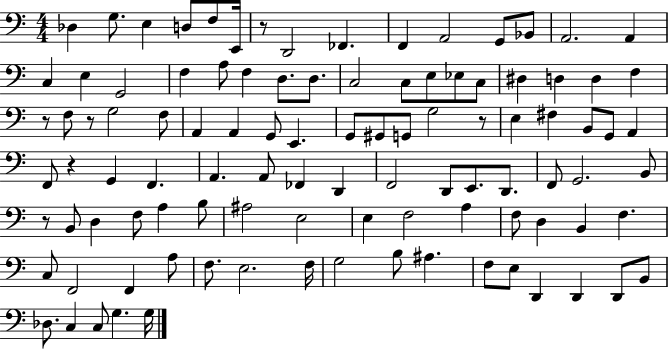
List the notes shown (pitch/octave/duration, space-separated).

Db3/q G3/e. E3/q D3/e F3/e E2/s R/e D2/h Fb2/q. F2/q A2/h G2/e Bb2/e A2/h. A2/q C3/q E3/q G2/h F3/q A3/e F3/q D3/e. D3/e. C3/h C3/e E3/e Eb3/e C3/e D#3/q D3/q D3/q F3/q R/e F3/e R/e G3/h F3/e A2/q A2/q G2/e E2/q. G2/e G#2/e G2/e G3/h R/e E3/q F#3/q B2/e G2/e A2/q F2/e R/q G2/q F2/q. A2/q. A2/e Fb2/q D2/q F2/h D2/e E2/e. D2/e. F2/e G2/h. B2/e R/e B2/e D3/q F3/e A3/q B3/e A#3/h E3/h E3/q F3/h A3/q F3/e D3/q B2/q F3/q. C3/e F2/h F2/q A3/e F3/e. E3/h. F3/s G3/h B3/e A#3/q. F3/e E3/e D2/q D2/q D2/e B2/e Db3/e. C3/q C3/e G3/q. G3/s